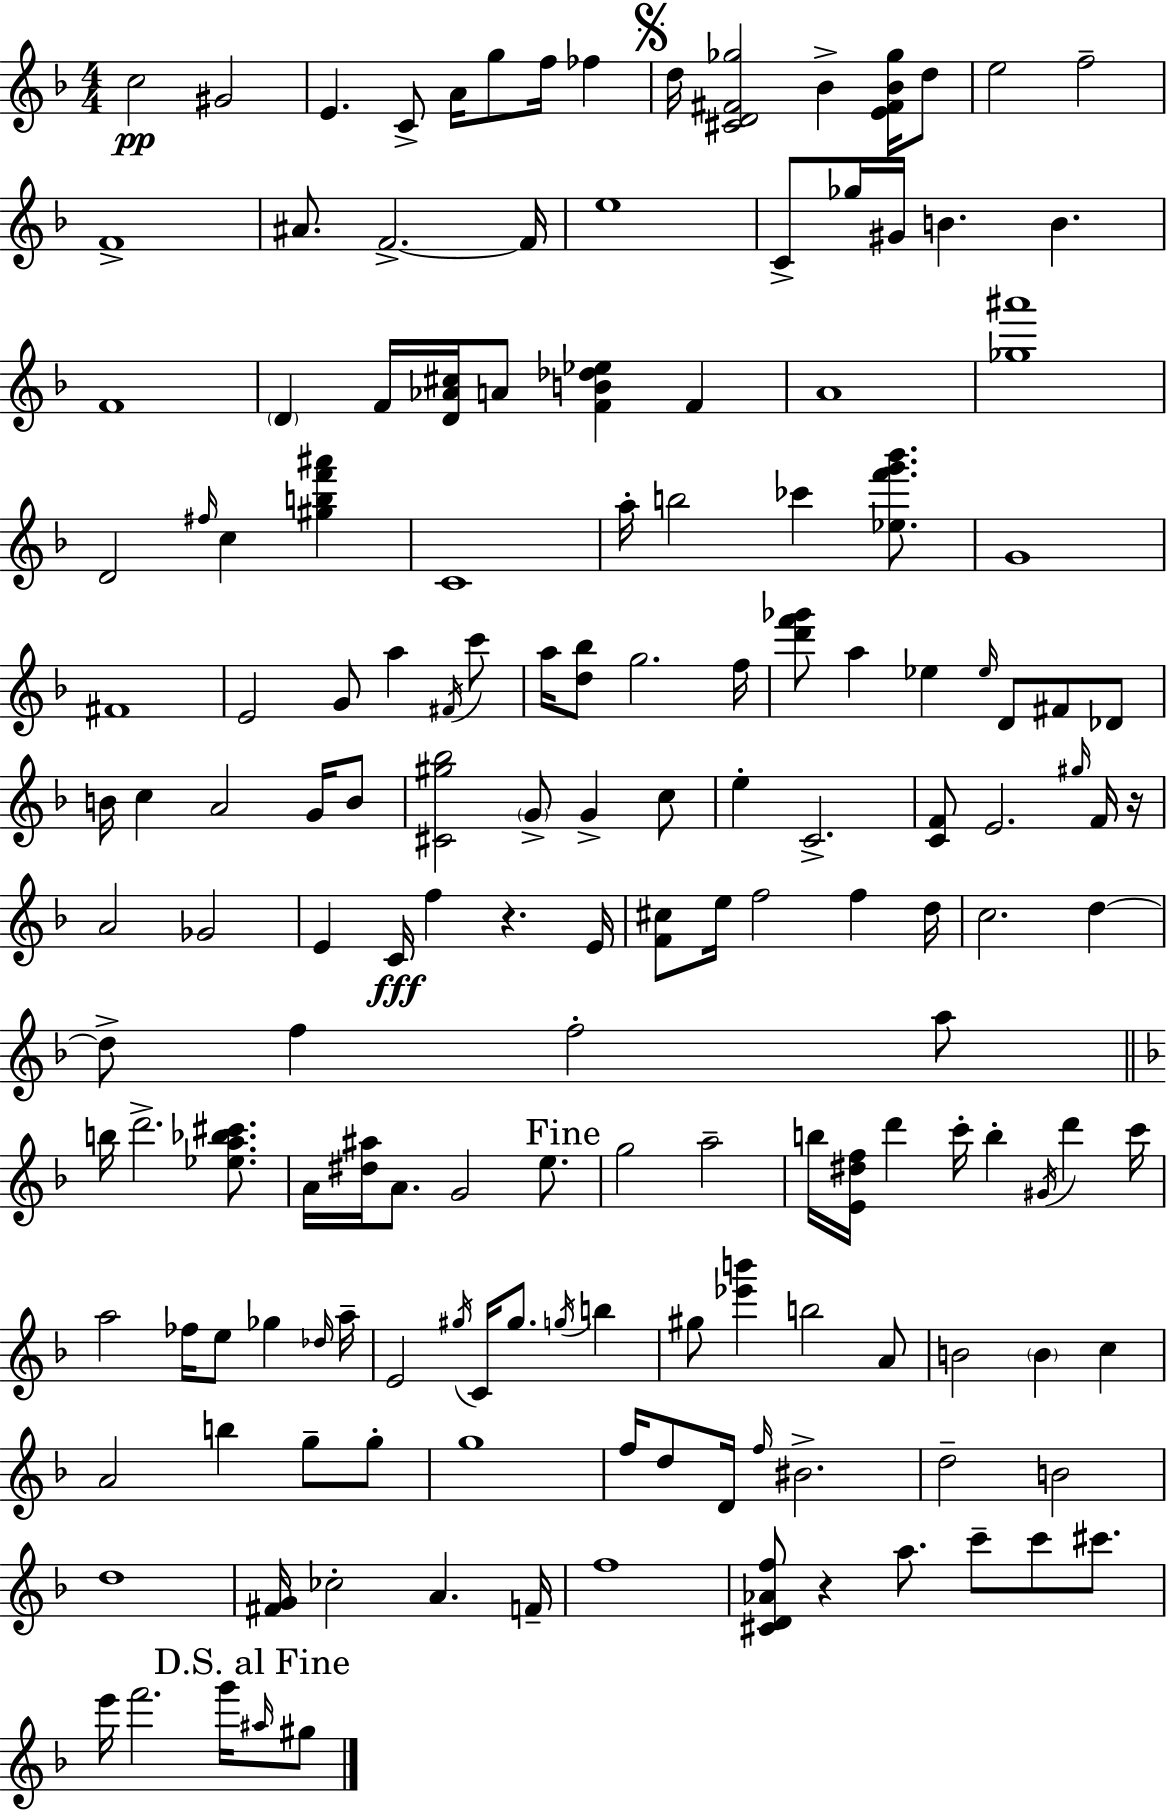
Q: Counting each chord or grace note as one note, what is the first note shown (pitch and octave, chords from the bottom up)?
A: C5